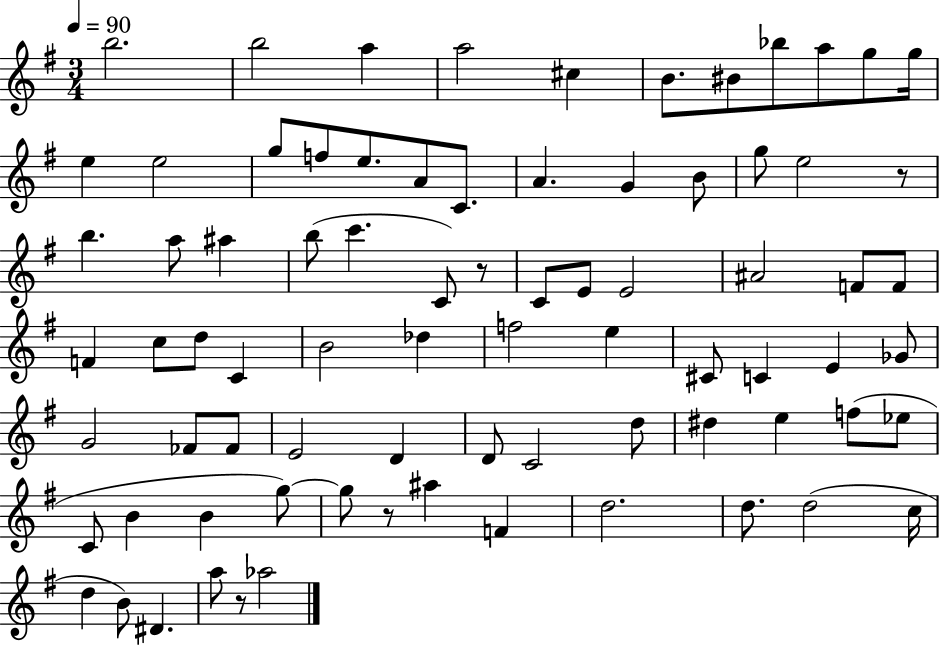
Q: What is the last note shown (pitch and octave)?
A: Ab5